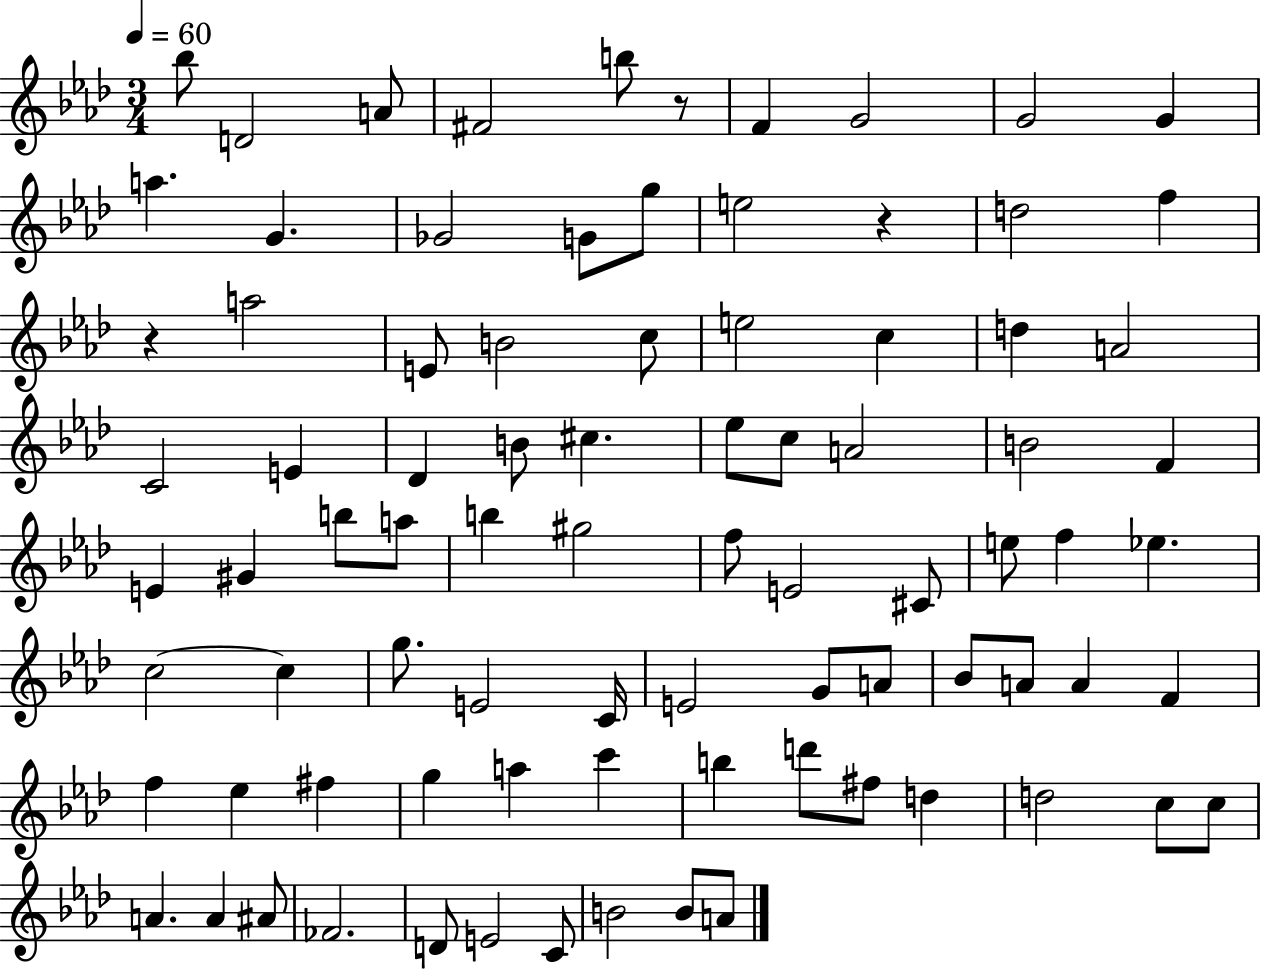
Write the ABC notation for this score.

X:1
T:
M:3/4
L:1/8
Q:1/4=60
K:Ab
b =D4 =A | ^F4 =b z | F2 G4 | G4 G2 |
=a3 G3 | _G4 =G =g | =e4 z2 | =d4 f2 |
z2 =a4 | =E =B4 c | =e4 c2 | =d2 =A4 |
C4 =E2 | D2 =B ^c3 | e c =A4 | =B4 F2 |
=E2 ^G2 =b =a | =b2 ^g4 | f =E4 ^C | =e f2 _e3 |
c4- c2 | g3/2 =E4 C/2 | =E4 G =A | B =A =A2 F2 |
f2 e2 ^f2 | g2 =a2 c'2 | =b2 =d' ^f =d2 | =d4 c c |
=A3 =A2 ^A | _F6 | =D =E4 C | =B4 =B =A |]